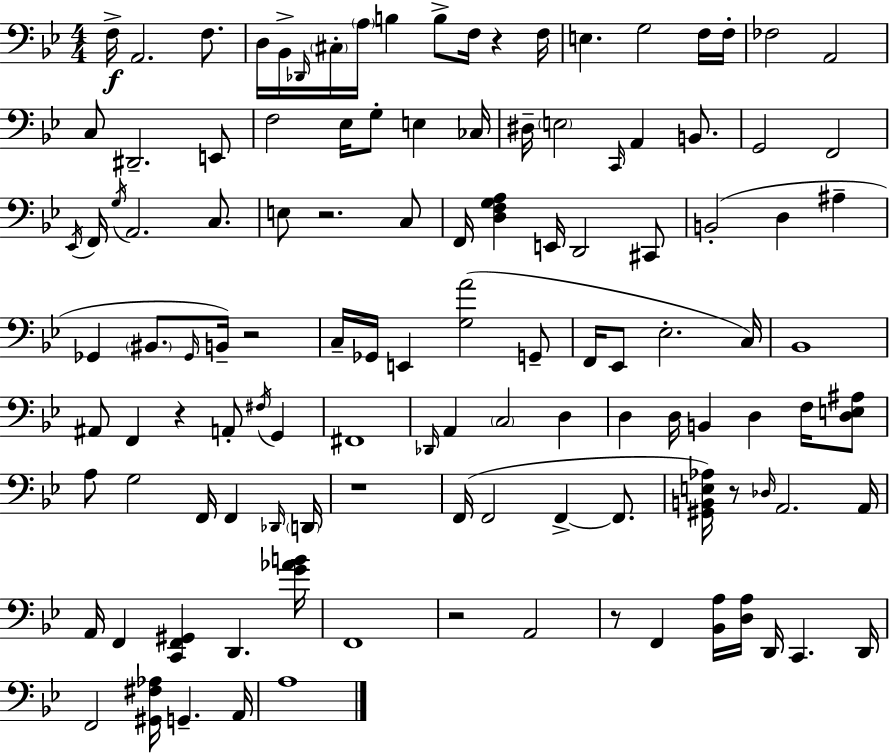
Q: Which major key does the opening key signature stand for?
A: Bb major